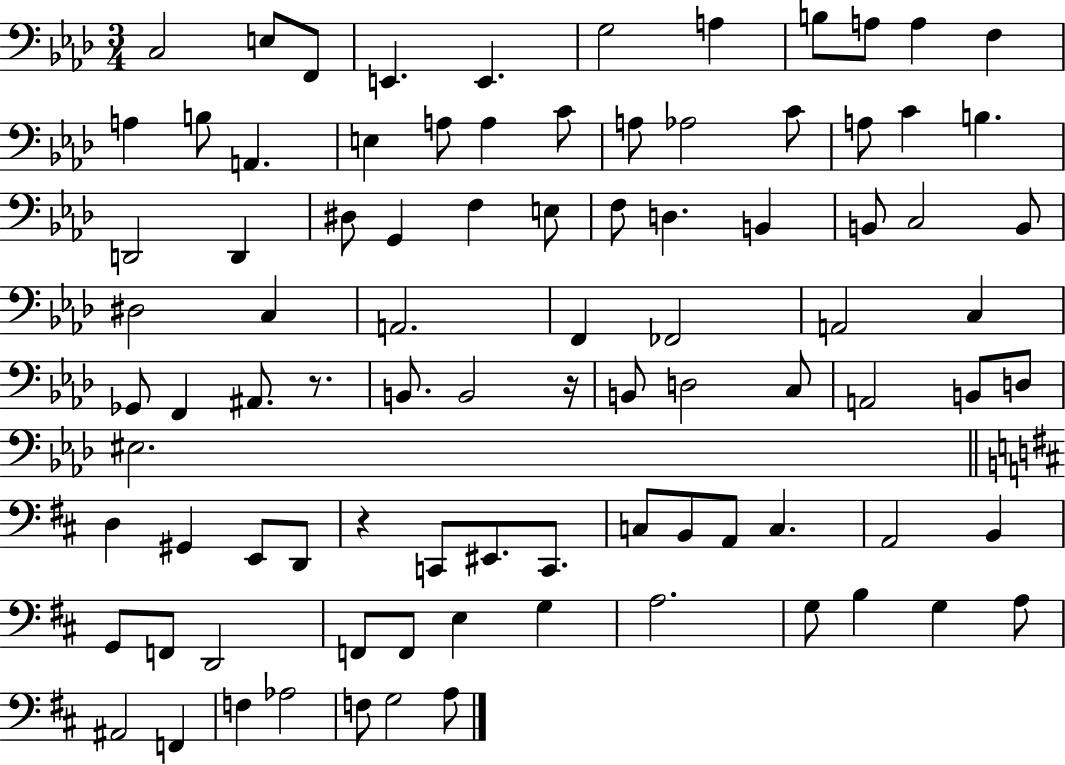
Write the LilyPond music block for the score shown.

{
  \clef bass
  \numericTimeSignature
  \time 3/4
  \key aes \major
  c2 e8 f,8 | e,4. e,4. | g2 a4 | b8 a8 a4 f4 | \break a4 b8 a,4. | e4 a8 a4 c'8 | a8 aes2 c'8 | a8 c'4 b4. | \break d,2 d,4 | dis8 g,4 f4 e8 | f8 d4. b,4 | b,8 c2 b,8 | \break dis2 c4 | a,2. | f,4 fes,2 | a,2 c4 | \break ges,8 f,4 ais,8. r8. | b,8. b,2 r16 | b,8 d2 c8 | a,2 b,8 d8 | \break eis2. | \bar "||" \break \key d \major d4 gis,4 e,8 d,8 | r4 c,8 eis,8. c,8. | c8 b,8 a,8 c4. | a,2 b,4 | \break g,8 f,8 d,2 | f,8 f,8 e4 g4 | a2. | g8 b4 g4 a8 | \break ais,2 f,4 | f4 aes2 | f8 g2 a8 | \bar "|."
}